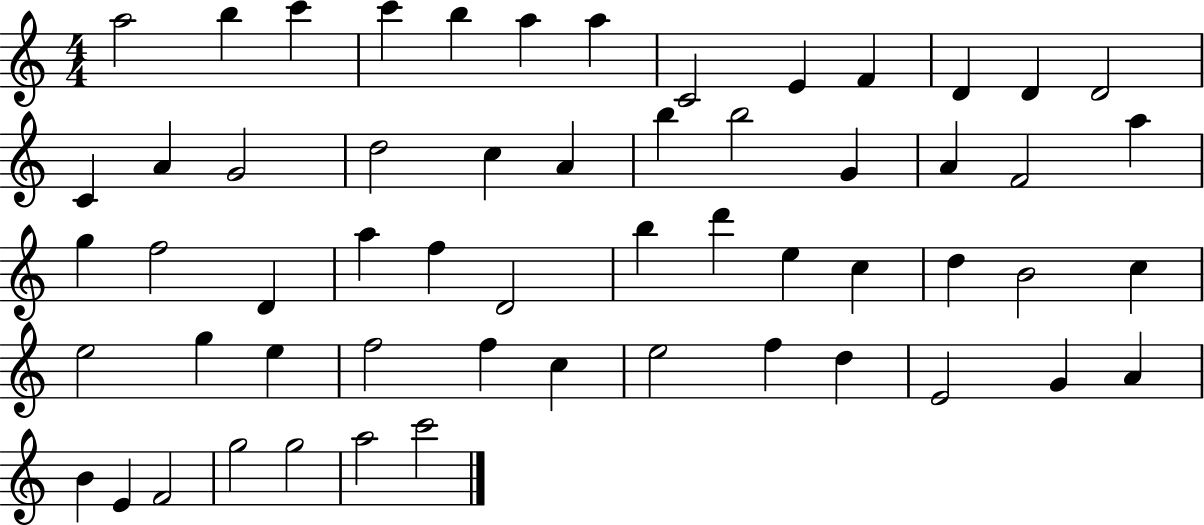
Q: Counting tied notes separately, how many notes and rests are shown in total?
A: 57